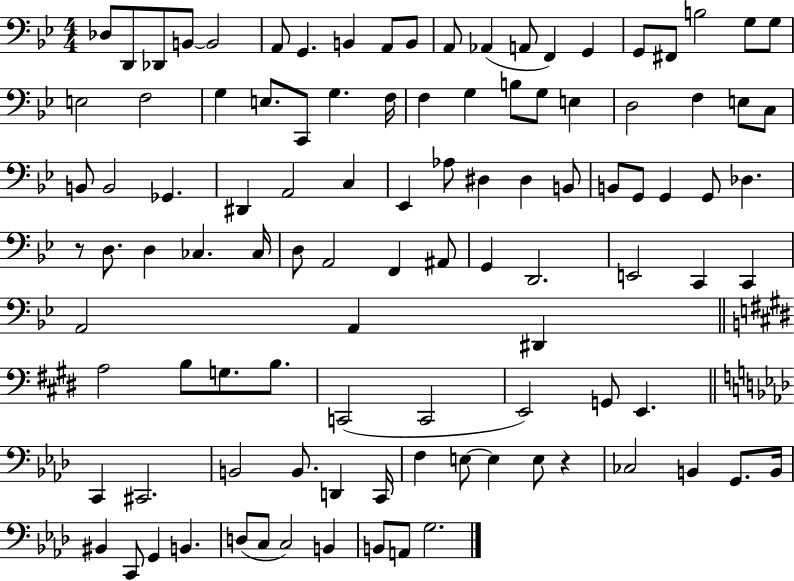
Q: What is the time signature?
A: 4/4